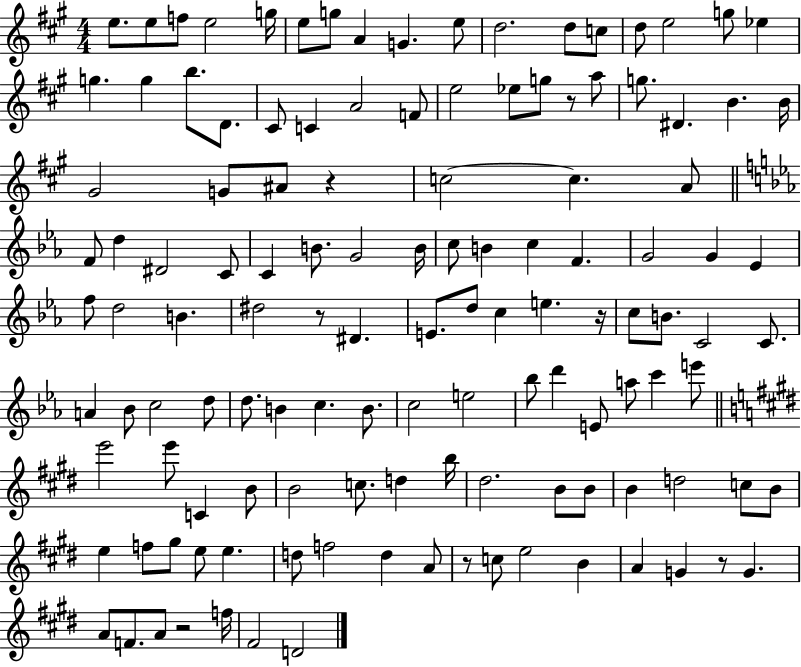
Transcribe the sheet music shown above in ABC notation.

X:1
T:
M:4/4
L:1/8
K:A
e3/2 e =f e4 =g/2 | e =g A2 =G3 e | d6 d =c | d e4 =g _e2 |
=g3 =g2 b3/2 D3/2 | C =C2 A4 =F | e4 _e =g z a | =g3/2 ^D3 B3 B/2 |
G4 =G ^A z2 | =c4- =c3 A ||
K:Eb
F d2 ^D4 C | C2 =B3/2 G4 =B/2 | c =B2 c2 F3 | G4 G2 E2 |
f d4 =B3 | ^d4 z ^D3 | =E3/2 d c2 =e3 z/2 | c =B3/2 C4 C3/2 |
=A2 B c4 d | d3/2 =B2 c3 =B3/2 | c4 =e4 | b d'2 =E =a c'2 =e' ||
K:E
e'4 e' =C2 B | B4 =c3/2 =d2 b/2 | d6 B B | B2 =d4 =c B |
e2 =f g e e3 | =d =f4 =d2 A | z =c e4 B2 | A2 =G2 z =G3 |
A =F3/2 A z4 =f/2 | F4 =D4 |]